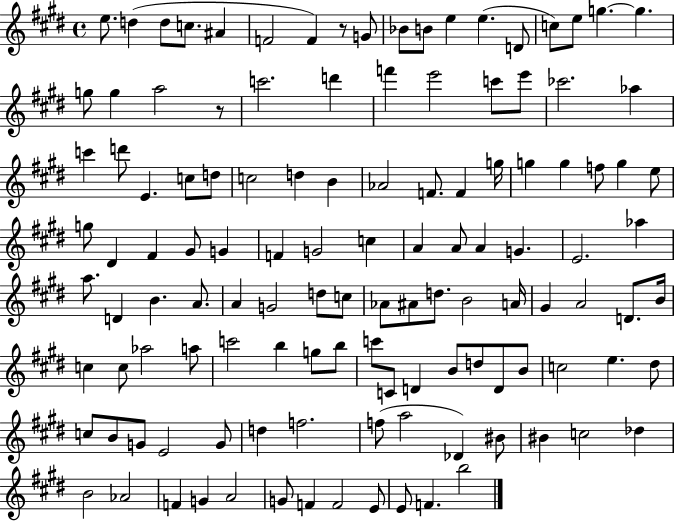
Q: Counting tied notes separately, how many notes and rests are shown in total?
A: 122